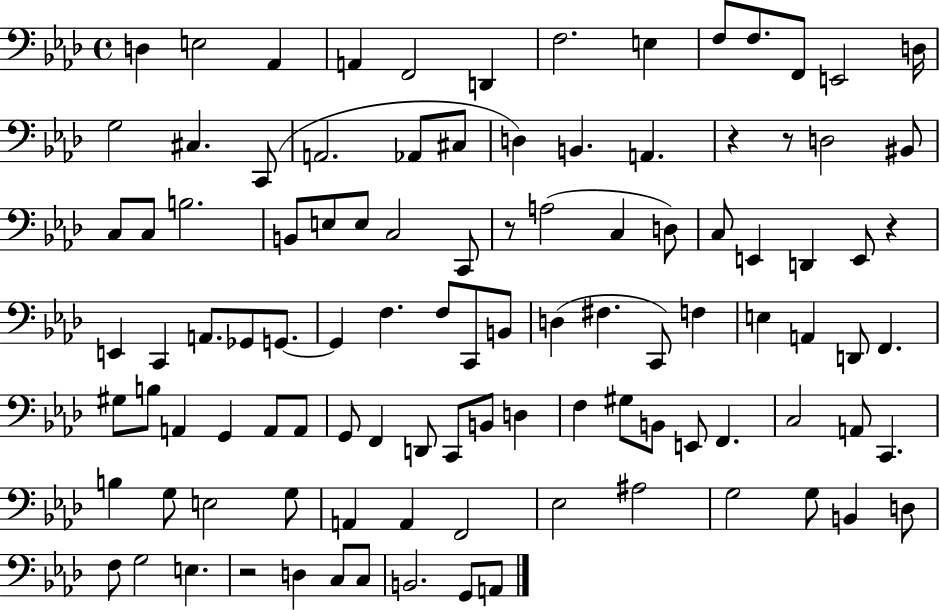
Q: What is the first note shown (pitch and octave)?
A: D3